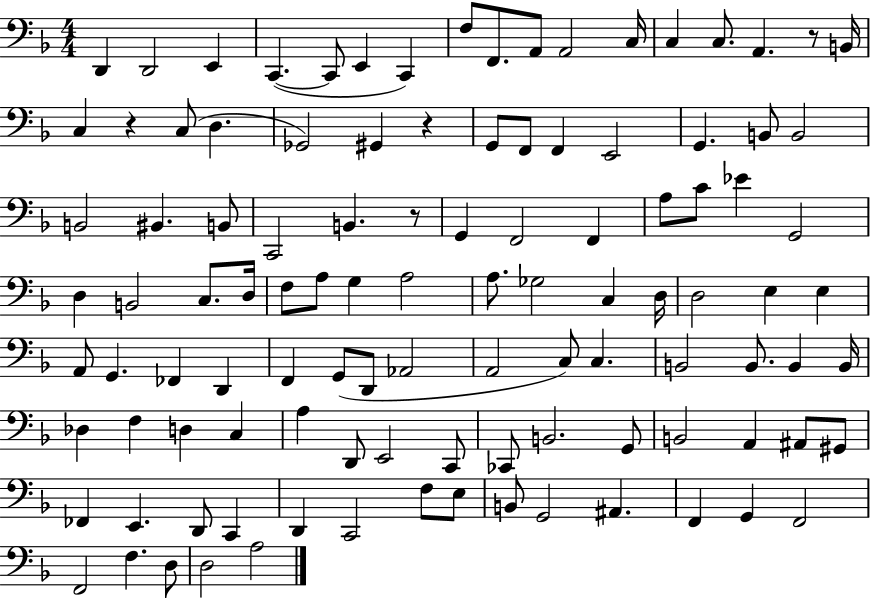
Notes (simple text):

D2/q D2/h E2/q C2/q. C2/e E2/q C2/q F3/e F2/e. A2/e A2/h C3/s C3/q C3/e. A2/q. R/e B2/s C3/q R/q C3/e D3/q. Gb2/h G#2/q R/q G2/e F2/e F2/q E2/h G2/q. B2/e B2/h B2/h B#2/q. B2/e C2/h B2/q. R/e G2/q F2/h F2/q A3/e C4/e Eb4/q G2/h D3/q B2/h C3/e. D3/s F3/e A3/e G3/q A3/h A3/e. Gb3/h C3/q D3/s D3/h E3/q E3/q A2/e G2/q. Fb2/q D2/q F2/q G2/e D2/e Ab2/h A2/h C3/e C3/q. B2/h B2/e. B2/q B2/s Db3/q F3/q D3/q C3/q A3/q D2/e E2/h C2/e Cb2/e B2/h. G2/e B2/h A2/q A#2/e G#2/e Fb2/q E2/q. D2/e C2/q D2/q C2/h F3/e E3/e B2/e G2/h A#2/q. F2/q G2/q F2/h F2/h F3/q. D3/e D3/h A3/h